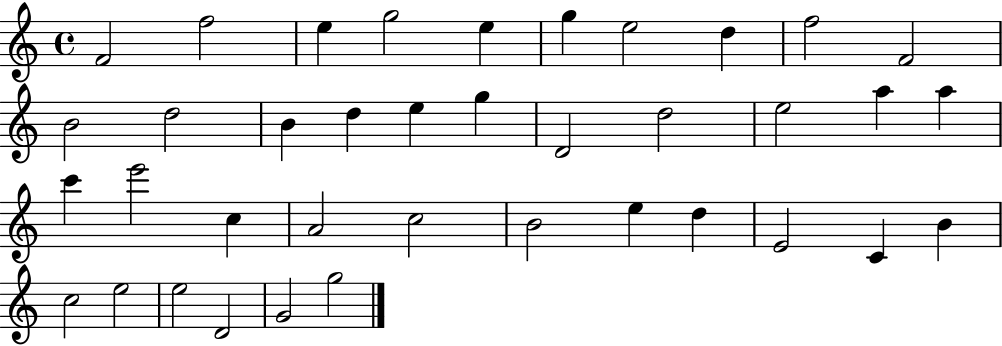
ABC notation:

X:1
T:
M:C
L:1/8
K:C
F4 f4 | e2 g4 e2 | g2 e4 d2 | f4 F4 |
B4 d4 | B2 d2 e2 g2 | D4 d4 | e4 a2 a2 |
c'2 e'4 c2 | A4 c4 | B4 e2 d2 | E4 C2 B2 |
c4 e4 | e4 D4 | G4 g4 |]